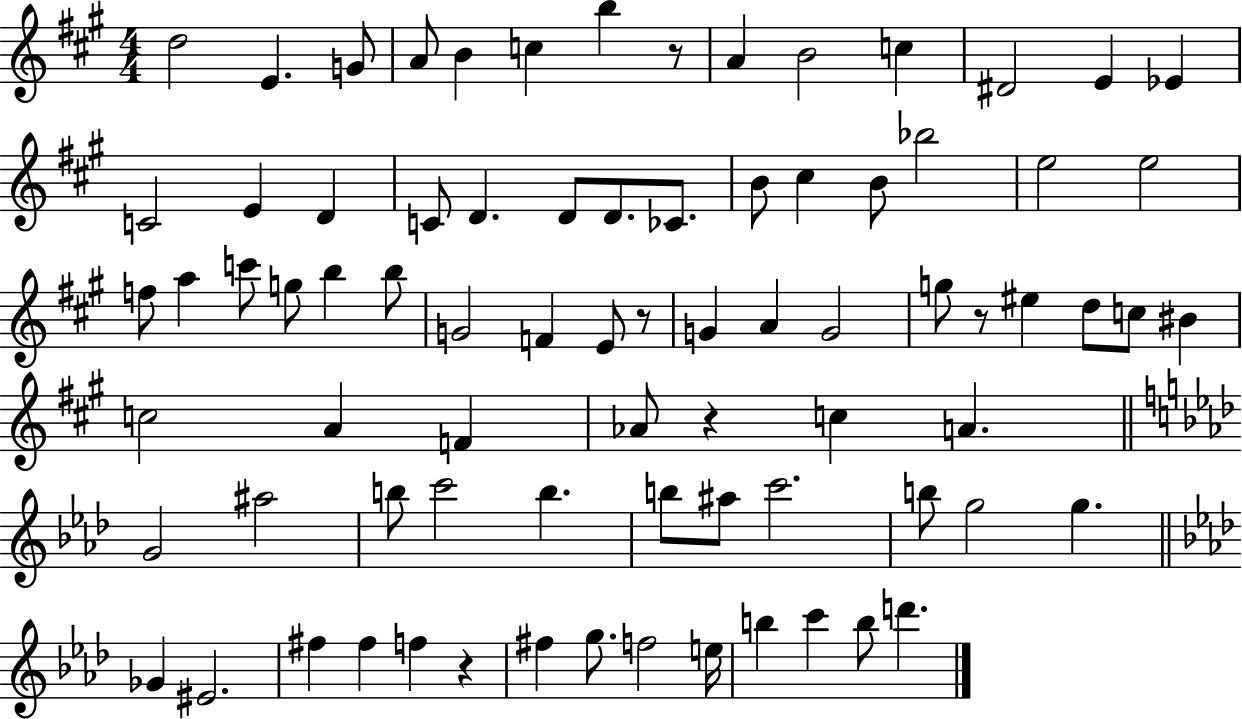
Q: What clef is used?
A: treble